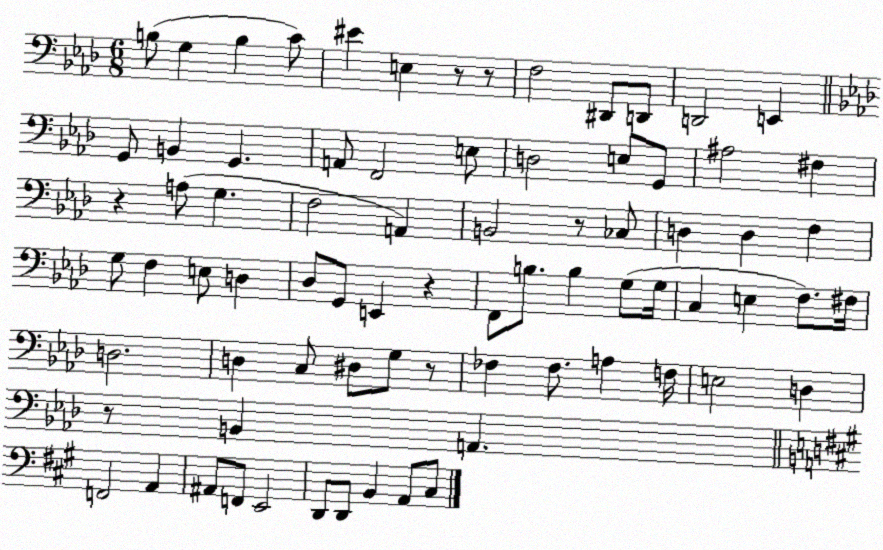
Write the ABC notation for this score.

X:1
T:
M:6/8
L:1/8
K:Ab clef=bass
(=B, G,2 =B,2 C) | ^E2 =E,2 z z | F,4 ^D,, =D,, | =D,,4 =E,,2 ||
K:Fm clef=bass
G,, =B,,2 G,,3 | =A,, F,,4 =E, | =D,4 =E, G,, | ^A,4 ^F,2 |
z2 (=A, G,3 | F,4 =A,,2) | =B,,4 z _C, | =D,2 =D,2 F,2 |
G, F,2 =E, =D,2 | D, G,, =E,,2 z2 | F,, =B,3/2 =B,2 (G, G,/2 | C,2 =E,2 F,3/2) ^F,/2 |
=D,6 | =D,2 C, ^D, G, z | _F,2 _F,3/2 =A,2 =F,/2 | =E,4 =D,2 |
z =B,,2 =A,,3 ||
K:A clef=bass
=F,,4 A,,2 | ^A,, =F,, E,,4 | D,, D,, B,,2 A,, C, |]